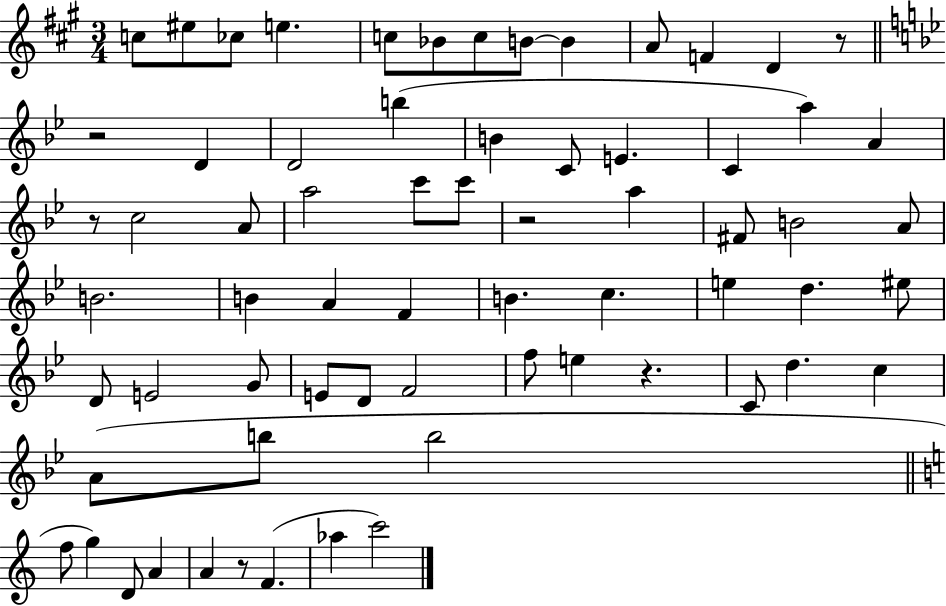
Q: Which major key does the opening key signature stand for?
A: A major